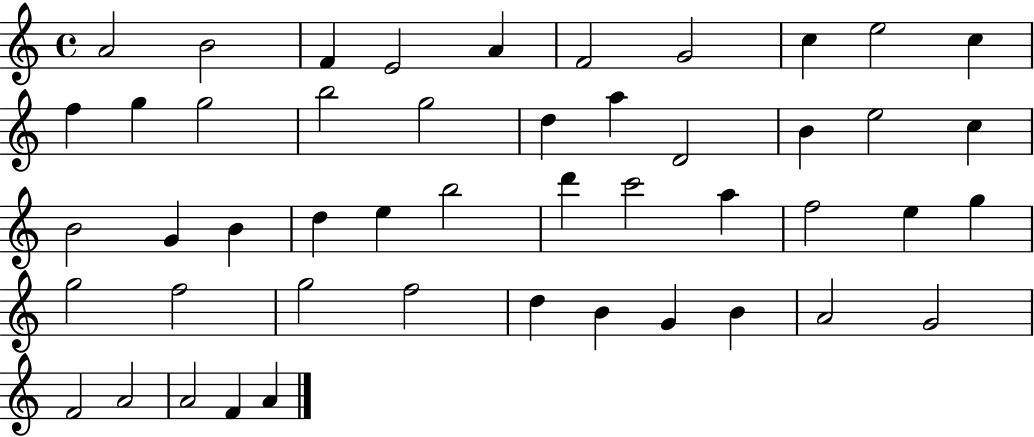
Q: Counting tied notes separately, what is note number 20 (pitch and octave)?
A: E5